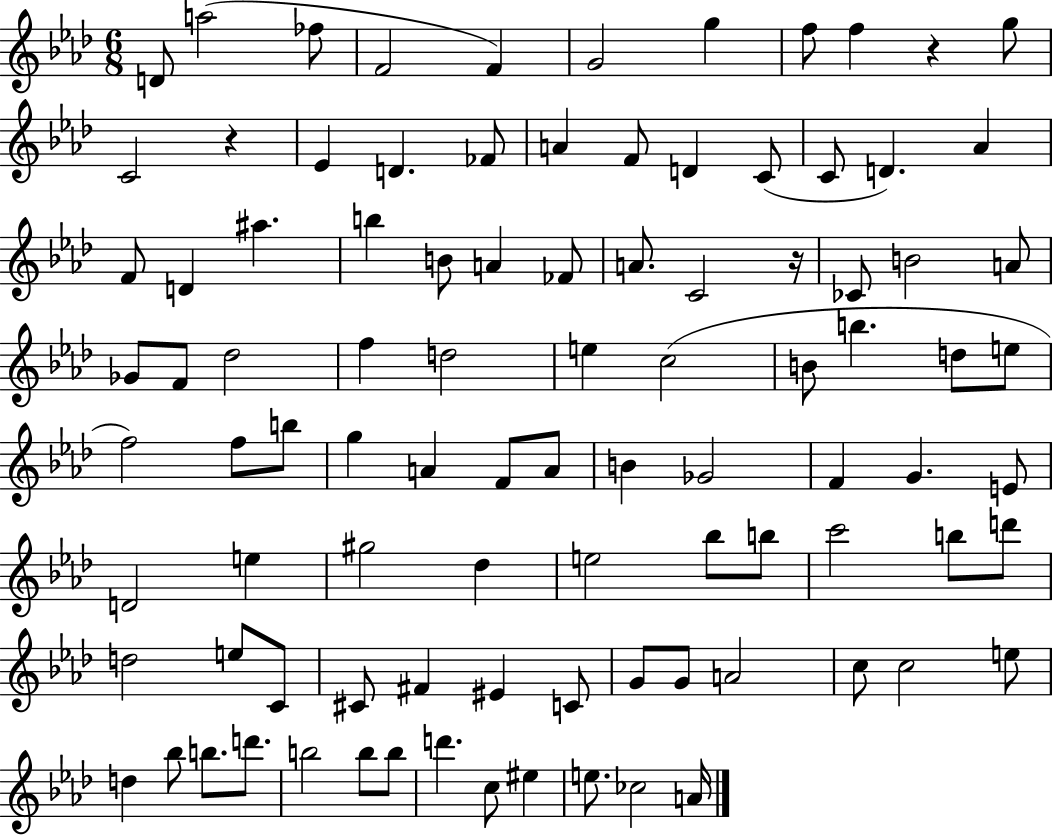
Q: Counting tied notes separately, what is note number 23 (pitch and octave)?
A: D4